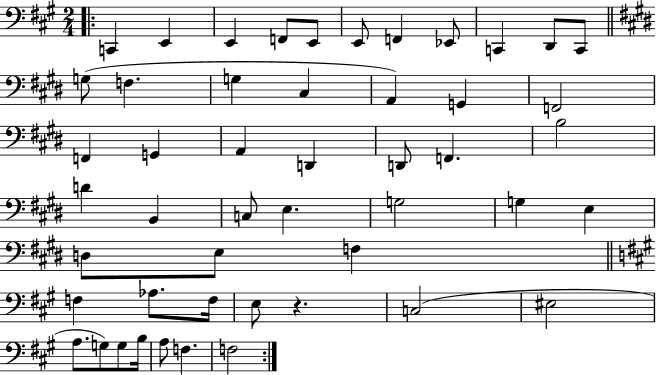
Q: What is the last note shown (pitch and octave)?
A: F3